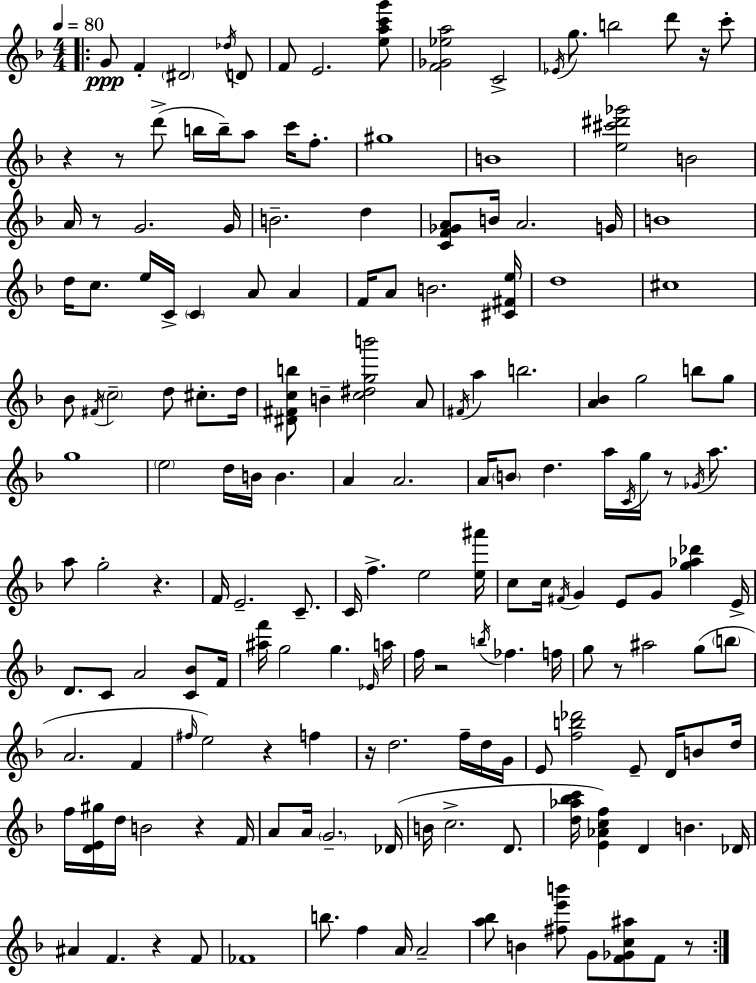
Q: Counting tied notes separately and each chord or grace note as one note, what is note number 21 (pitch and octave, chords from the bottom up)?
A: F5